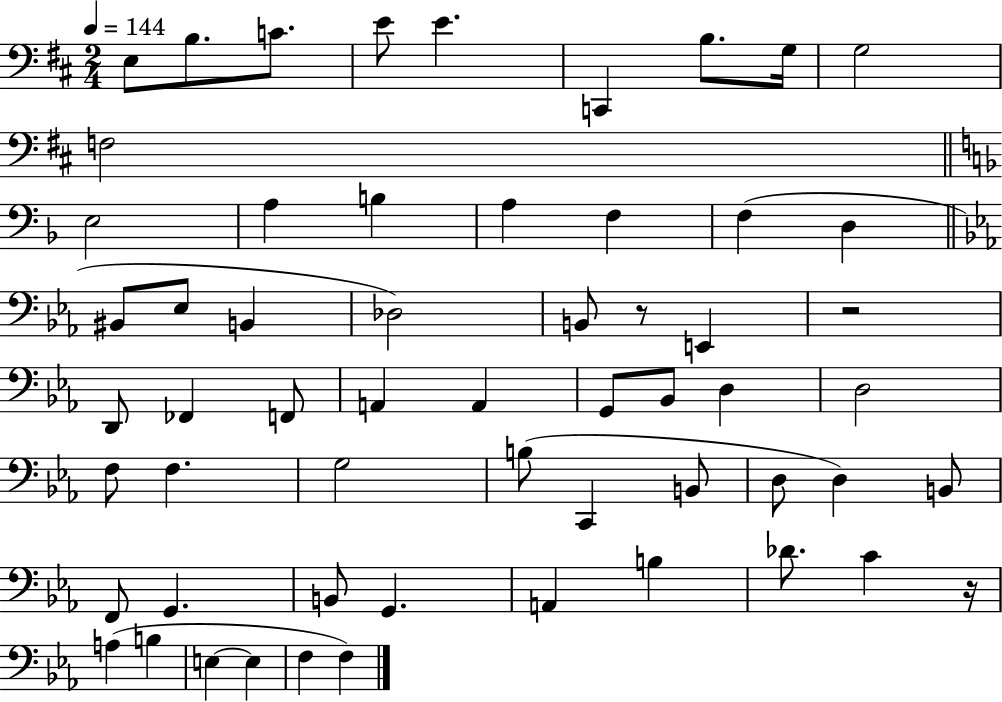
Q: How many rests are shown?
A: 3